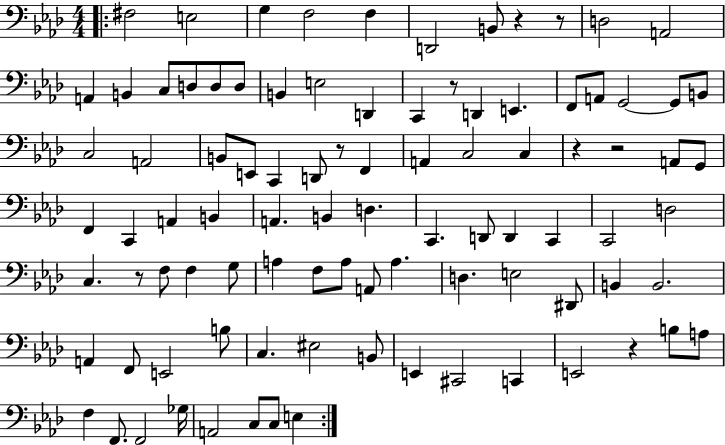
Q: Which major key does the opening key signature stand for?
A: Ab major